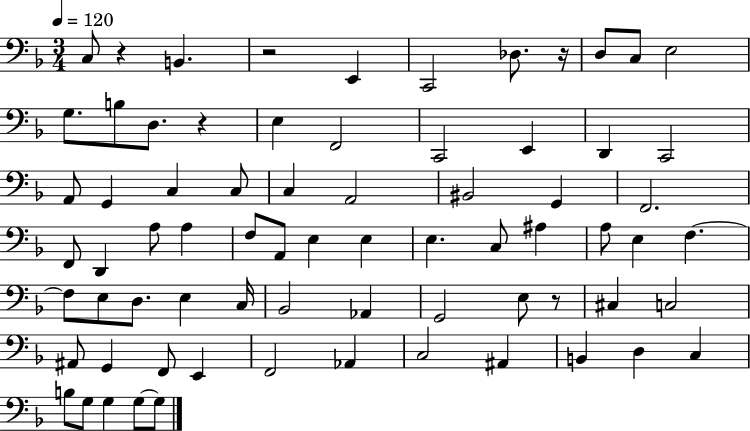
{
  \clef bass
  \numericTimeSignature
  \time 3/4
  \key f \major
  \tempo 4 = 120
  c8 r4 b,4. | r2 e,4 | c,2 des8. r16 | d8 c8 e2 | \break g8. b8 d8. r4 | e4 f,2 | c,2 e,4 | d,4 c,2 | \break a,8 g,4 c4 c8 | c4 a,2 | bis,2 g,4 | f,2. | \break f,8 d,4 a8 a4 | f8 a,8 e4 e4 | e4. c8 ais4 | a8 e4 f4.~ | \break f8 e8 d8. e4 c16 | bes,2 aes,4 | g,2 e8 r8 | cis4 c2 | \break ais,8 g,4 f,8 e,4 | f,2 aes,4 | c2 ais,4 | b,4 d4 c4 | \break b8 g8 g4 g8~ g8 | \bar "|."
}